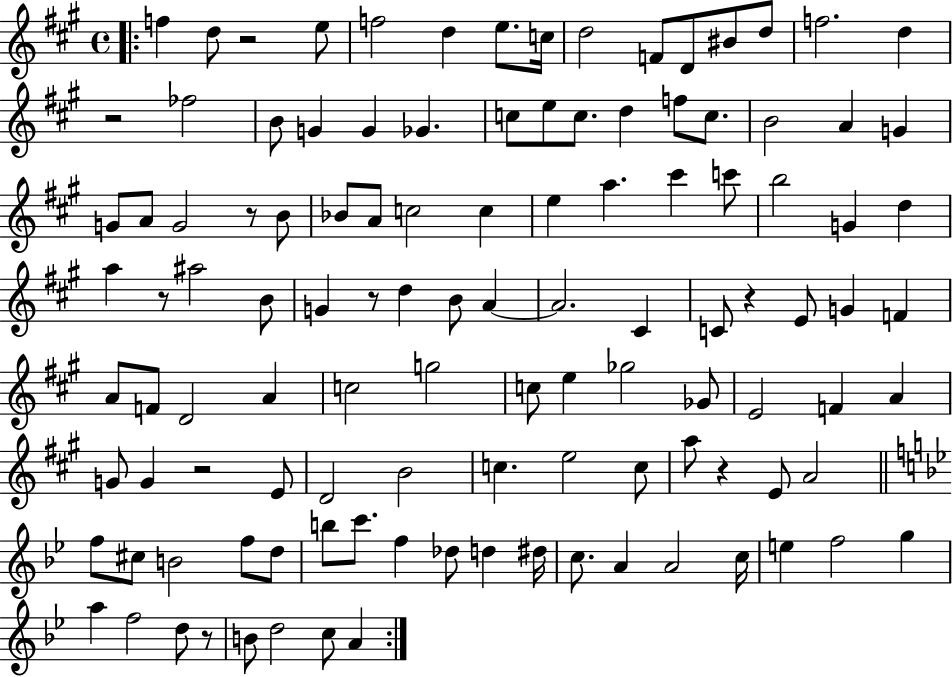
X:1
T:
M:C
L:1/8
K:A
|: =f2 d z4 e | =f4 d2 e3/2 =c/2 | d4 =F D ^B d | =f6 d2 |
z4 _f4 | B =G2 =G2 _G3 | =c e =c3/2 d2 =f =c3/2 | B4 A2 =G2 |
=G A =G4 z B | _B A =c4 =c2 | e2 a3 c'2 =c' | b4 =G2 d2 |
a2 z ^a4 B | =G2 z d2 B A2- | A6 C2 | =C z2 E =G2 =F2 |
A =F D4 A2 | =c4 =g4 | =c e2 _g4 _G | E4 =F2 A2 |
=G =G2 z4 E | D4 B4 | =c3 e4 =c | a z2 E A4 ||
K:Gm
f ^c =B4 f d | =b c'3/2 f2 _d =d2 ^d/2 | c3/2 A2 A4 c/2 | =e2 f4 g2 |
a2 f4 d z | =B d4 c A2 :|